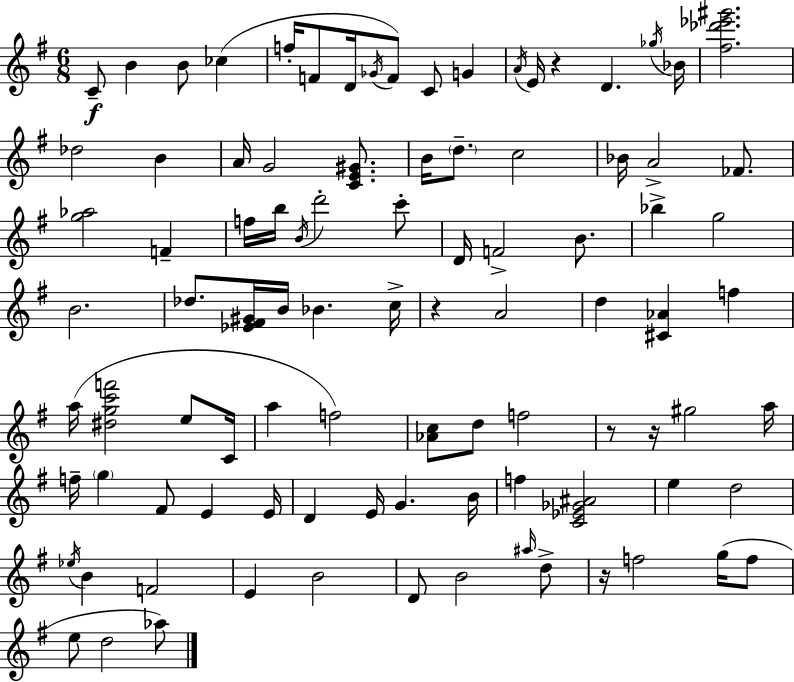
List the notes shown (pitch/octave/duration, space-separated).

C4/e B4/q B4/e Cb5/q F5/s F4/e D4/s {Gb4/s} F4/e C4/e G4/q {A4/s} E4/s R/q D4/q. {Gb5/s} Bb4/s [F#5,Db6,Eb6,G#6]/h. Db5/h B4/q A4/s G4/h [C4,E4,G#4]/e. B4/s D5/e. C5/h Bb4/s A4/h Fb4/e. [G5,Ab5]/h F4/q F5/s B5/s {B4/s} D6/h C6/e D4/s F4/h B4/e. Bb5/q G5/h B4/h. Db5/e. [Eb4,F#4,G#4]/s B4/s Bb4/q. C5/s R/q A4/h D5/q [C#4,Ab4]/q F5/q A5/s [D#5,G5,C6,F6]/h E5/e C4/s A5/q F5/h [Ab4,C5]/e D5/e F5/h R/e R/s G#5/h A5/s F5/s G5/q F#4/e E4/q E4/s D4/q E4/s G4/q. B4/s F5/q [C4,Eb4,Gb4,A#4]/h E5/q D5/h {Eb5/s} B4/q F4/h E4/q B4/h D4/e B4/h {A#5/s} D5/e R/s F5/h G5/s F5/e E5/e D5/h Ab5/e